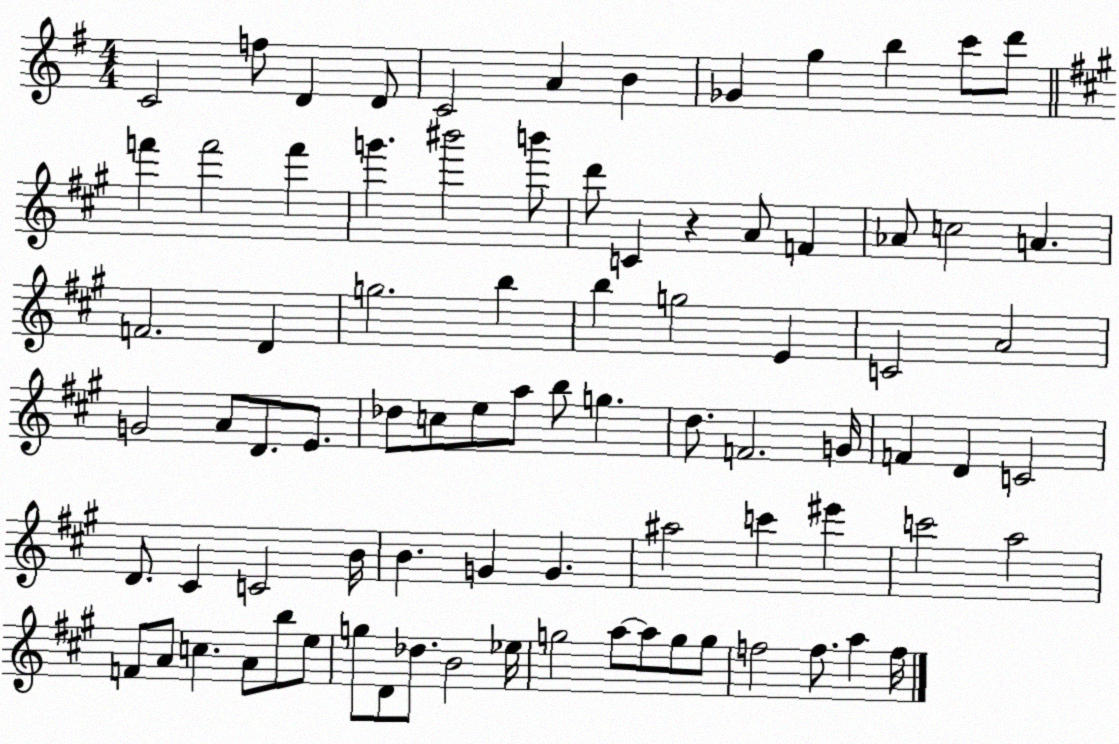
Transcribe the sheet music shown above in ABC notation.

X:1
T:
M:4/4
L:1/8
K:G
C4 =f D2 D | C4 A2 B2 | _G2 =g2 b2 c' d' ||
K:A
=f'2 =f'4 =f'2 | =g'3 ^b'4 =b' | d' =C2 z2 A =F2 | _A =c4 =A3 |
=F6 D2 | =g6 b2 | b2 =g4 E2 | =C4 A4 |
=G4 A D3/2 E3/2 | _d =c e a b =g3 | d3/2 =F6 =G/2 | =F2 D2 =C4 |
D3/2 C2 =C4 B/2 | B3 =G2 =G3 | ^a4 =c'2 ^e'2 | =c'4 a4 |
=F A =c3 A b e | =g D _d3/2 B4 _e/2 | =g4 a- a =g =g | =f4 =f3/2 a2 =f/2 |]